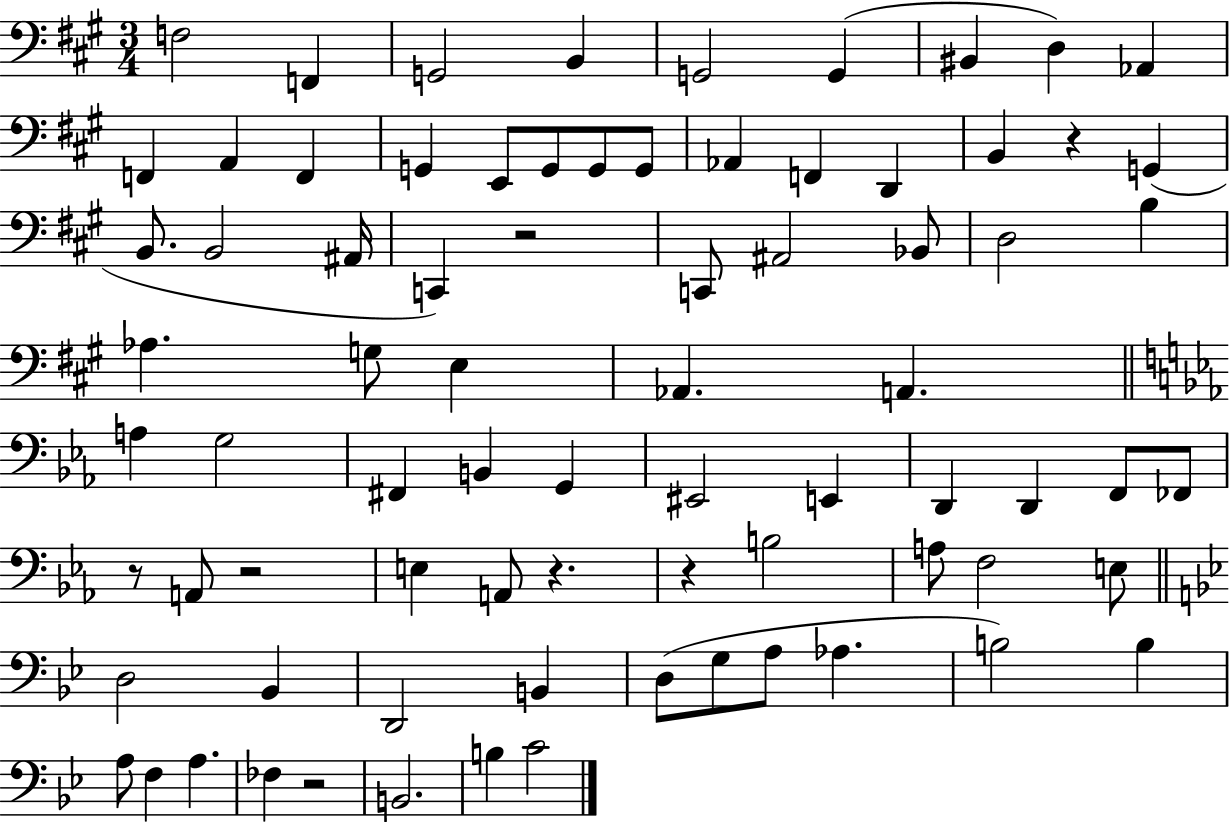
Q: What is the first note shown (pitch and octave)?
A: F3